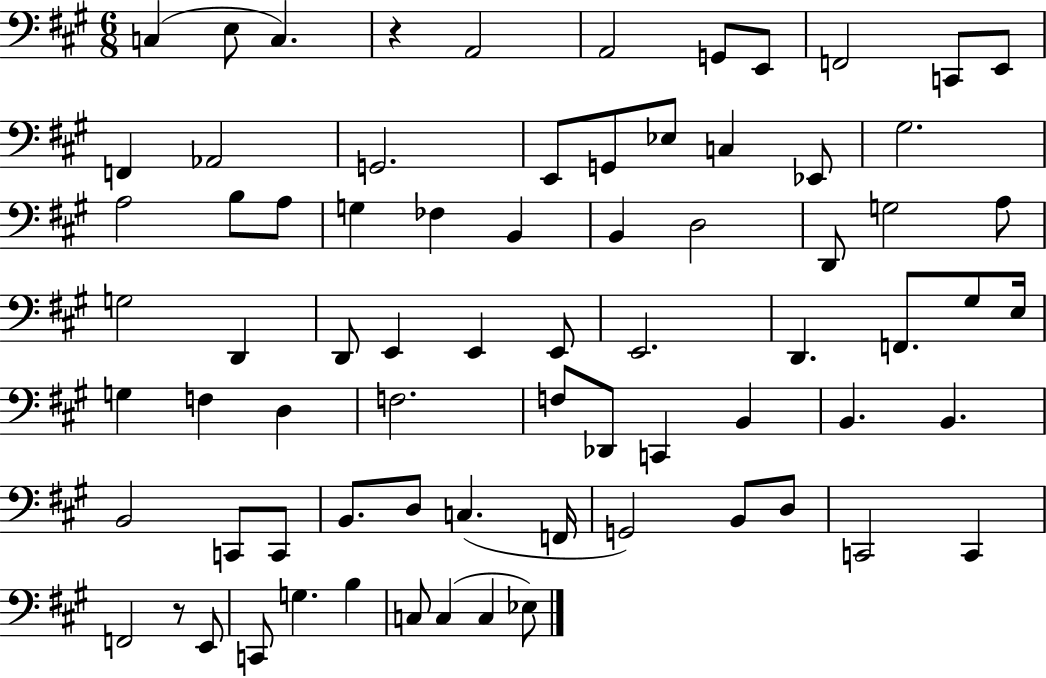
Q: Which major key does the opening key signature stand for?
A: A major